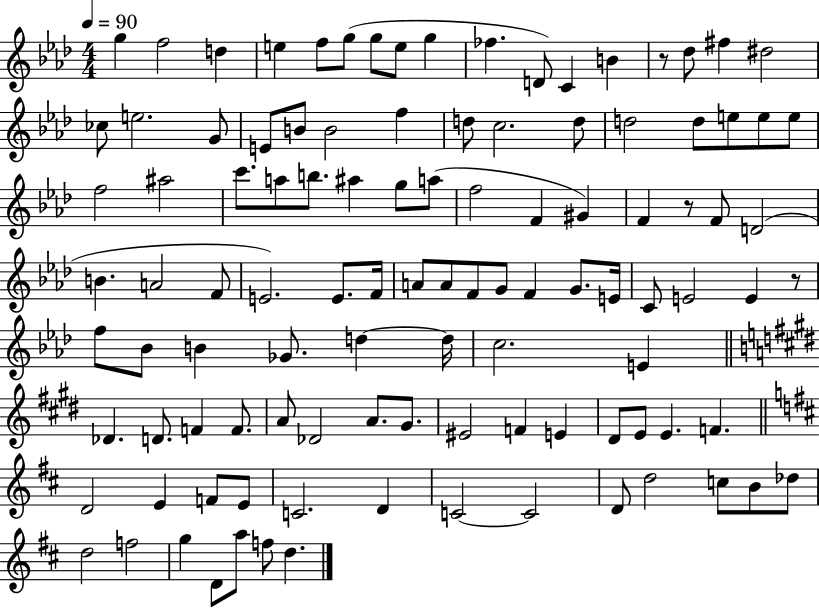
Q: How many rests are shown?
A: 3